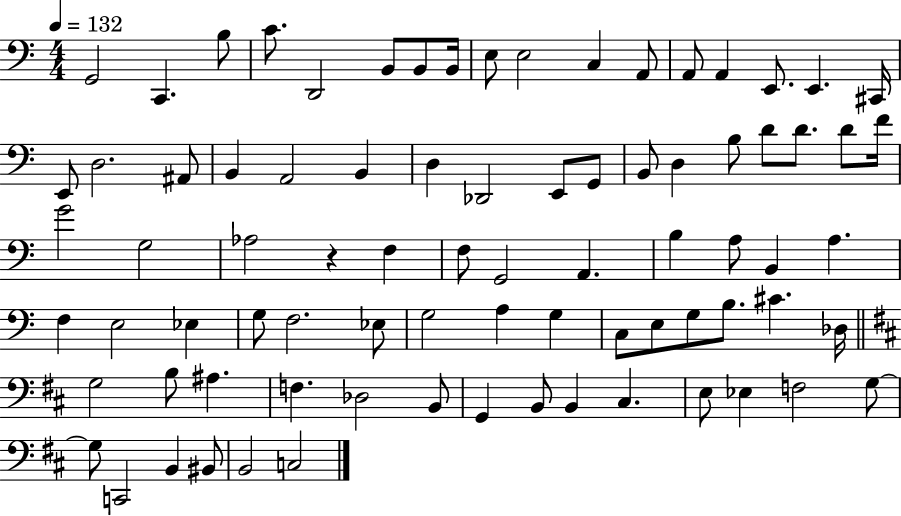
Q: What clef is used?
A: bass